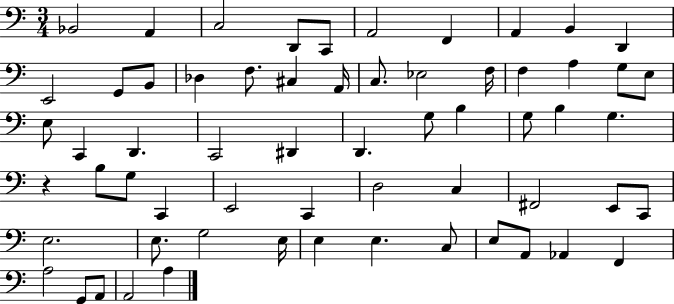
{
  \clef bass
  \numericTimeSignature
  \time 3/4
  \key c \major
  bes,2 a,4 | c2 d,8 c,8 | a,2 f,4 | a,4 b,4 d,4 | \break e,2 g,8 b,8 | des4 f8. cis4 a,16 | c8. ees2 f16 | f4 a4 g8 e8 | \break e8 c,4 d,4. | c,2 dis,4 | d,4. g8 b4 | g8 b4 g4. | \break r4 b8 g8 c,4 | e,2 c,4 | d2 c4 | fis,2 e,8 c,8 | \break e2. | e8. g2 e16 | e4 e4. c8 | e8 a,8 aes,4 f,4 | \break a2 g,8 a,8 | a,2 a4 | \bar "|."
}